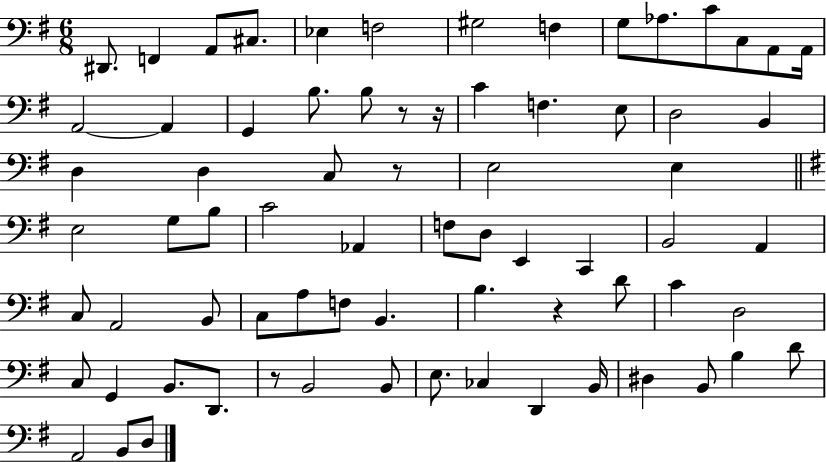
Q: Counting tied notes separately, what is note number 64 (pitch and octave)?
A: B3